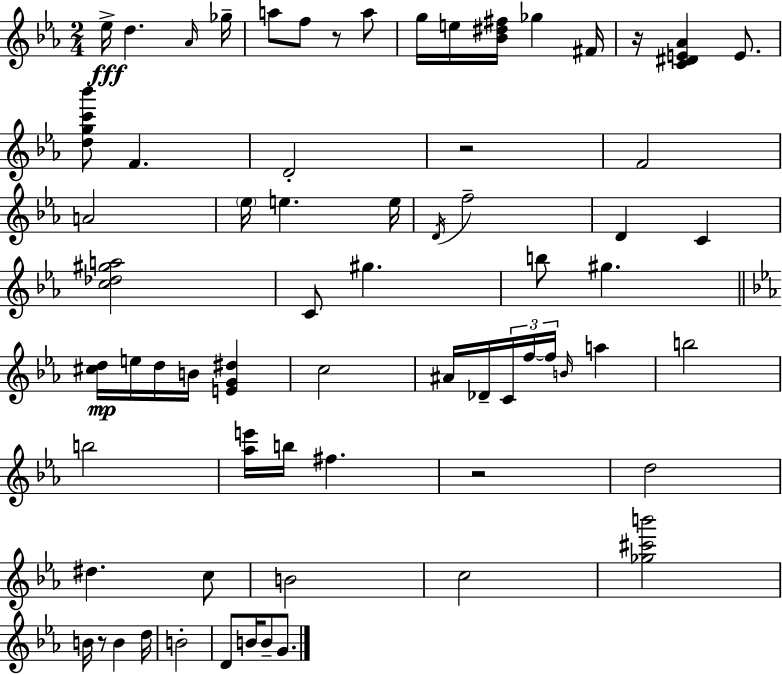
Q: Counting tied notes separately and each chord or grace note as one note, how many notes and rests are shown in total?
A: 68